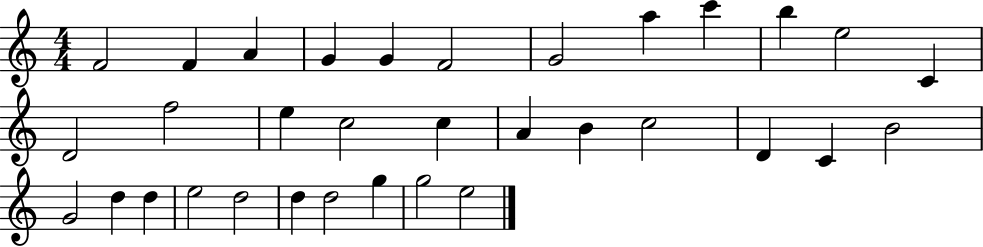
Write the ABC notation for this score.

X:1
T:
M:4/4
L:1/8
K:C
F4 F2 A2 | G2 G2 F4 | G4 a2 c'2 | b2 e4 C2 |
D4 f4 | e2 c4 c2 | A2 B2 c4 | D2 C2 B4 |
G4 d2 d2 | e4 d4 | d2 d4 g2 | g4 e4 |]